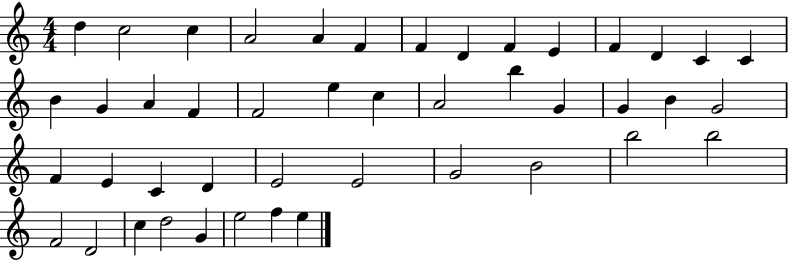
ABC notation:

X:1
T:
M:4/4
L:1/8
K:C
d2 c4 c2 | A4 A2 F2 | F2 D2 F2 E2 | F2 D2 C2 C2 |
B2 G2 A2 F2 | F4 e2 c2 | A4 b2 G2 | G2 B2 G4 |
F2 E2 C2 D2 | E4 E4 | G4 B4 | b4 b4 |
F4 D4 | c2 d4 G2 | e4 f2 e2 |]